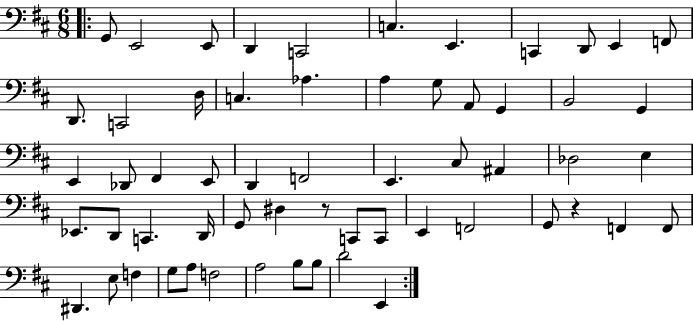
X:1
T:
M:6/8
L:1/8
K:D clef=bass
|: G,, E,,4 E,, | D,,2 =C,,4 | =C,3 E,,3 | =C,,2 D,, E,,2 =F,, |
D,,3/2 =C,,4 D,/2 | =C,3 _A,3 | A,2 G, A,, G,,2 | B,,4 G,,2 |
E,,2 _D,, F,,2 E,, | D,,2 =F,,4 | E,,3 C, ^A,,2 | _D,4 E,2 |
_E,,3/2 D,, =C,,3 D,,/2 | G,, ^D,2 z =C,, =C,, | E,,2 =F,,4 | G,, z2 =F,,2 =F,, |
^D,,3 E, =F,2 | G, A, =F,4 | A,4 B, B, | D4 E,,2 :|